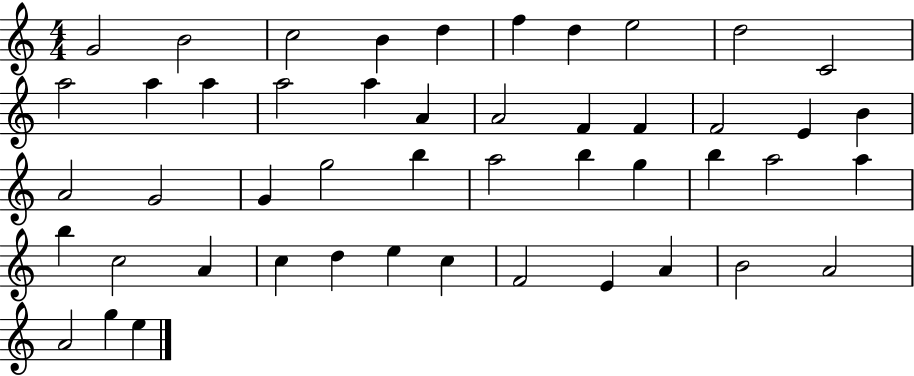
{
  \clef treble
  \numericTimeSignature
  \time 4/4
  \key c \major
  g'2 b'2 | c''2 b'4 d''4 | f''4 d''4 e''2 | d''2 c'2 | \break a''2 a''4 a''4 | a''2 a''4 a'4 | a'2 f'4 f'4 | f'2 e'4 b'4 | \break a'2 g'2 | g'4 g''2 b''4 | a''2 b''4 g''4 | b''4 a''2 a''4 | \break b''4 c''2 a'4 | c''4 d''4 e''4 c''4 | f'2 e'4 a'4 | b'2 a'2 | \break a'2 g''4 e''4 | \bar "|."
}